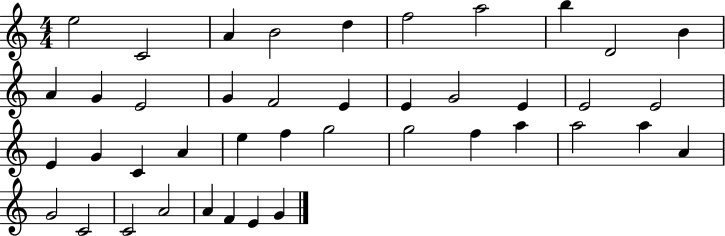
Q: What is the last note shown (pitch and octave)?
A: G4